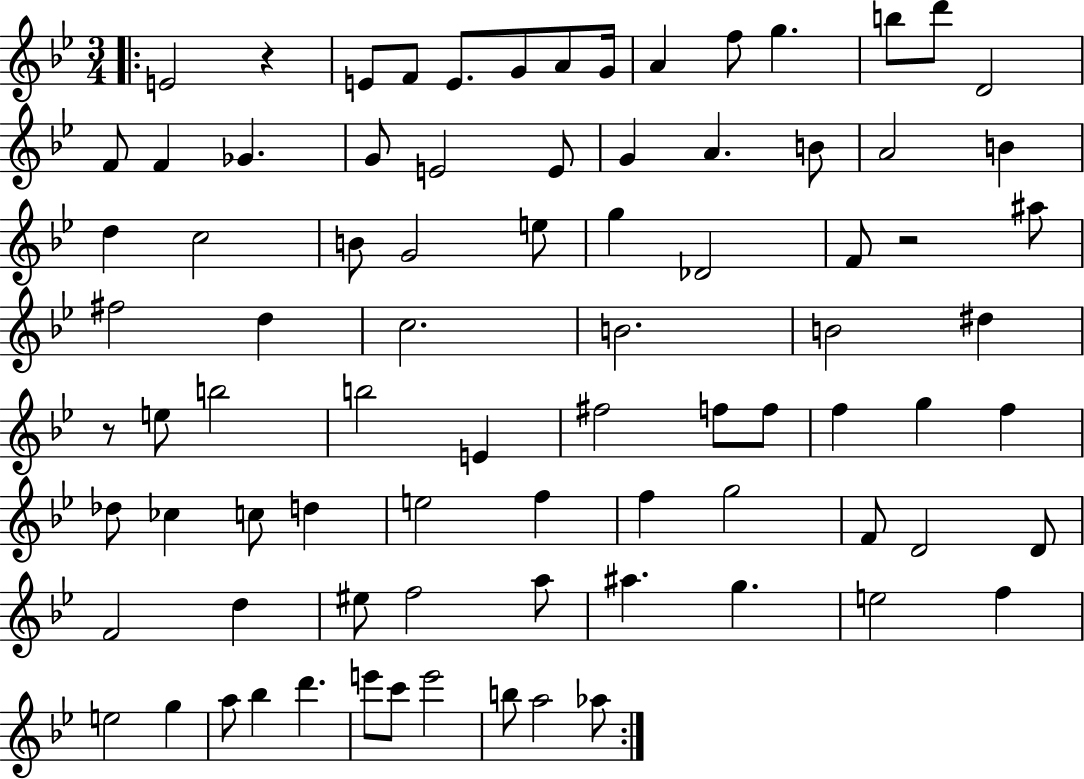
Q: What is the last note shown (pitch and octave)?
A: Ab5